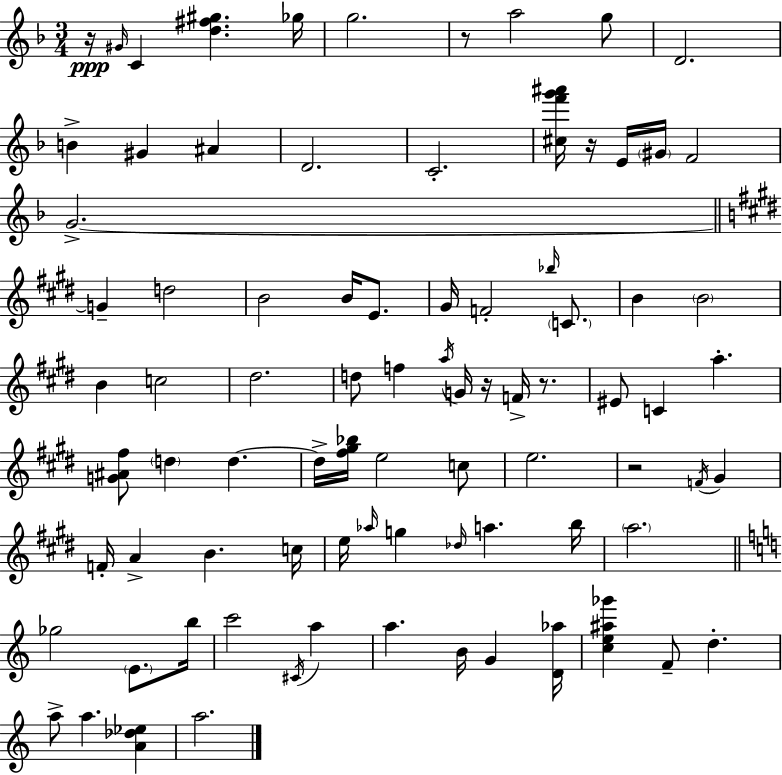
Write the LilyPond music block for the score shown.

{
  \clef treble
  \numericTimeSignature
  \time 3/4
  \key f \major
  r16\ppp \grace { gis'16 } c'4 <d'' fis'' gis''>4. ges''16 | g''2. | r8 a''2 g''8 | d'2. | \break b'4-> gis'4 ais'4 | d'2. | c'2.-. | <cis'' f''' g''' ais'''>16 r16 e'16 \parenthesize gis'16 f'2 | \break g'2.->~ | \bar "||" \break \key e \major g'4-- d''2 | b'2 b'16 e'8. | gis'16 f'2-. \grace { bes''16 } \parenthesize c'8. | b'4 \parenthesize b'2 | \break b'4 c''2 | dis''2. | d''8 f''4 \acciaccatura { a''16 } g'16 r16 f'16-> r8. | eis'8 c'4 a''4.-. | \break <g' ais' fis''>8 \parenthesize d''4 d''4.~ | d''16-> <fis'' gis'' bes''>16 e''2 c''8 | e''2. | r2 \acciaccatura { f'16 } gis'4 | \break f'16-. a'4-> b'4. c''16 | e''16 \grace { aes''16 } g''4 \grace { des''16 } a''4. b''16 | \parenthesize a''2. | \bar "||" \break \key a \minor ges''2 \parenthesize e'8. b''16 | c'''2 \acciaccatura { cis'16 } a''4 | a''4. b'16 g'4 <d' aes''>16 | <c'' e'' ais'' ges'''>4 f'8-- d''4.-. | \break a''8-> a''4. <a' des'' ees''>4 | a''2. | \bar "|."
}